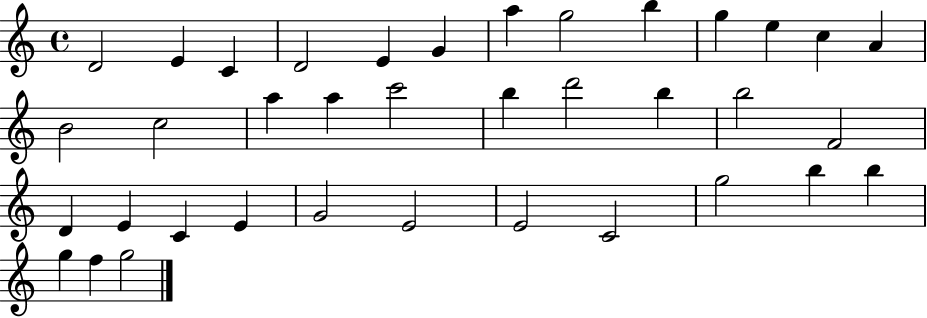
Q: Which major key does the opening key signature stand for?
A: C major